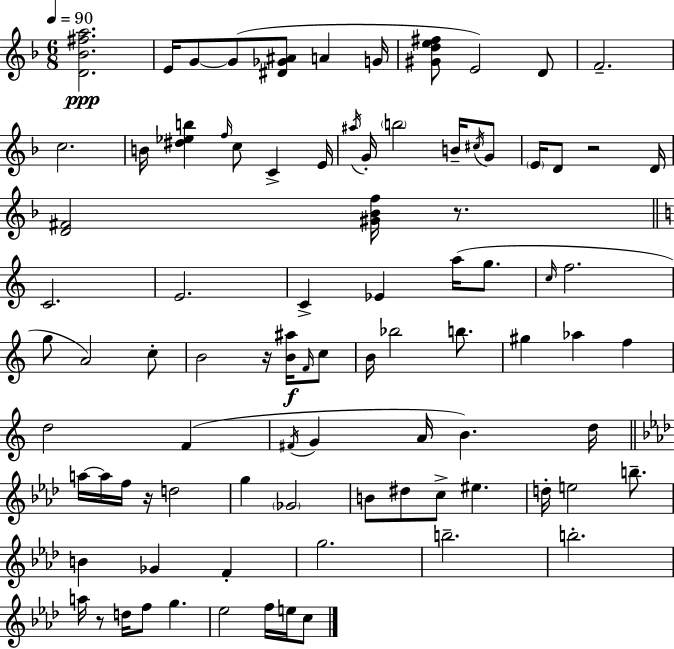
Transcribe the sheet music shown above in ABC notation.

X:1
T:
M:6/8
L:1/8
Q:1/4=90
K:Dm
!ppp![DB^fa]6 | E/2 G- (G [^D_G^A] =A2 =G/2 | [^Gde^f] E4) D | !tenuto!F6 |
c6 | =B/2 [^d_e=b]2 {f/2} c !accent!C2 =E/2 | {/^a/2} .G/2 =b4 !tenuto!=B/2 {/^c/2} G | E/2 D z4 D/2 |
[D^F]4 [^GB=f]/2 z3/2 ||
K:C
C6 | E6 | !accent!C2 _E2 (a/2 g3/2 | {c/2} f6 |
g A4) .c | B4 z/2 !f![B^a]/2 {F/2} c | B/2 _b4 =b3/2 | ^g2 _a2 f2 |
d4 (F2 | {/^F/2} G2 A/2 B3) d/2 ||
K:Fm
=a/2- =a/2 f/2 z/2 =d4 | g2 _G4 | =B ^d !accent!c ^e3 | .=d/2 =e4 !tenuto!=b3/2 |
=B2 _G2 .F2 | g6 | !tenuto!=b6 | .=b6 |
=a/2 z =d/2 f g3 | e4 f/2 =e/2 c |]